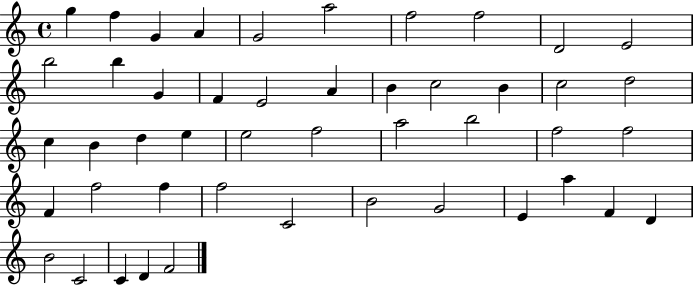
G5/q F5/q G4/q A4/q G4/h A5/h F5/h F5/h D4/h E4/h B5/h B5/q G4/q F4/q E4/h A4/q B4/q C5/h B4/q C5/h D5/h C5/q B4/q D5/q E5/q E5/h F5/h A5/h B5/h F5/h F5/h F4/q F5/h F5/q F5/h C4/h B4/h G4/h E4/q A5/q F4/q D4/q B4/h C4/h C4/q D4/q F4/h